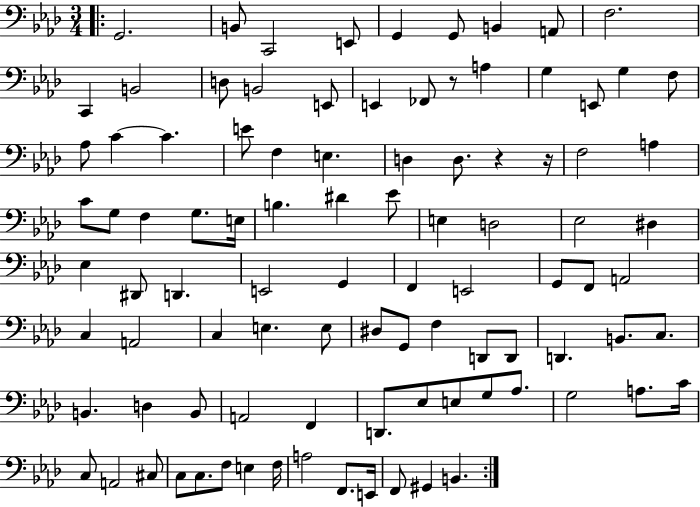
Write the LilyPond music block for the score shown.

{
  \clef bass
  \numericTimeSignature
  \time 3/4
  \key aes \major
  \repeat volta 2 { \bar ".|:" g,2. | b,8 c,2 e,8 | g,4 g,8 b,4 a,8 | f2. | \break c,4 b,2 | d8 b,2 e,8 | e,4 fes,8 r8 a4 | g4 e,8 g4 f8 | \break aes8 c'4~ c'4. | e'8 f4 e4. | d4 d8. r4 r16 | f2 a4 | \break c'8 g8 f4 g8. e16 | b4. dis'4 ees'8 | e4 d2 | ees2 dis4 | \break ees4 dis,8 d,4. | e,2 g,4 | f,4 e,2 | g,8 f,8 a,2 | \break c4 a,2 | c4 e4. e8 | dis8 g,8 f4 d,8 d,8 | d,4. b,8. c8. | \break b,4. d4 b,8 | a,2 f,4 | d,8. ees8 e8 g8 aes8. | g2 a8. c'16 | \break c8 a,2 cis8 | c8 c8. f8 e4 f16 | a2 f,8. e,16 | f,8 gis,4 b,4. | \break }
}